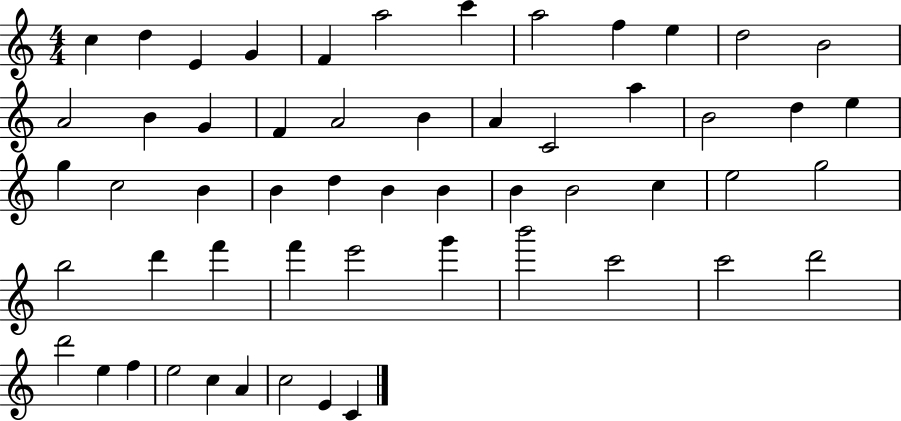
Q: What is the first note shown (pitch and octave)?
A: C5